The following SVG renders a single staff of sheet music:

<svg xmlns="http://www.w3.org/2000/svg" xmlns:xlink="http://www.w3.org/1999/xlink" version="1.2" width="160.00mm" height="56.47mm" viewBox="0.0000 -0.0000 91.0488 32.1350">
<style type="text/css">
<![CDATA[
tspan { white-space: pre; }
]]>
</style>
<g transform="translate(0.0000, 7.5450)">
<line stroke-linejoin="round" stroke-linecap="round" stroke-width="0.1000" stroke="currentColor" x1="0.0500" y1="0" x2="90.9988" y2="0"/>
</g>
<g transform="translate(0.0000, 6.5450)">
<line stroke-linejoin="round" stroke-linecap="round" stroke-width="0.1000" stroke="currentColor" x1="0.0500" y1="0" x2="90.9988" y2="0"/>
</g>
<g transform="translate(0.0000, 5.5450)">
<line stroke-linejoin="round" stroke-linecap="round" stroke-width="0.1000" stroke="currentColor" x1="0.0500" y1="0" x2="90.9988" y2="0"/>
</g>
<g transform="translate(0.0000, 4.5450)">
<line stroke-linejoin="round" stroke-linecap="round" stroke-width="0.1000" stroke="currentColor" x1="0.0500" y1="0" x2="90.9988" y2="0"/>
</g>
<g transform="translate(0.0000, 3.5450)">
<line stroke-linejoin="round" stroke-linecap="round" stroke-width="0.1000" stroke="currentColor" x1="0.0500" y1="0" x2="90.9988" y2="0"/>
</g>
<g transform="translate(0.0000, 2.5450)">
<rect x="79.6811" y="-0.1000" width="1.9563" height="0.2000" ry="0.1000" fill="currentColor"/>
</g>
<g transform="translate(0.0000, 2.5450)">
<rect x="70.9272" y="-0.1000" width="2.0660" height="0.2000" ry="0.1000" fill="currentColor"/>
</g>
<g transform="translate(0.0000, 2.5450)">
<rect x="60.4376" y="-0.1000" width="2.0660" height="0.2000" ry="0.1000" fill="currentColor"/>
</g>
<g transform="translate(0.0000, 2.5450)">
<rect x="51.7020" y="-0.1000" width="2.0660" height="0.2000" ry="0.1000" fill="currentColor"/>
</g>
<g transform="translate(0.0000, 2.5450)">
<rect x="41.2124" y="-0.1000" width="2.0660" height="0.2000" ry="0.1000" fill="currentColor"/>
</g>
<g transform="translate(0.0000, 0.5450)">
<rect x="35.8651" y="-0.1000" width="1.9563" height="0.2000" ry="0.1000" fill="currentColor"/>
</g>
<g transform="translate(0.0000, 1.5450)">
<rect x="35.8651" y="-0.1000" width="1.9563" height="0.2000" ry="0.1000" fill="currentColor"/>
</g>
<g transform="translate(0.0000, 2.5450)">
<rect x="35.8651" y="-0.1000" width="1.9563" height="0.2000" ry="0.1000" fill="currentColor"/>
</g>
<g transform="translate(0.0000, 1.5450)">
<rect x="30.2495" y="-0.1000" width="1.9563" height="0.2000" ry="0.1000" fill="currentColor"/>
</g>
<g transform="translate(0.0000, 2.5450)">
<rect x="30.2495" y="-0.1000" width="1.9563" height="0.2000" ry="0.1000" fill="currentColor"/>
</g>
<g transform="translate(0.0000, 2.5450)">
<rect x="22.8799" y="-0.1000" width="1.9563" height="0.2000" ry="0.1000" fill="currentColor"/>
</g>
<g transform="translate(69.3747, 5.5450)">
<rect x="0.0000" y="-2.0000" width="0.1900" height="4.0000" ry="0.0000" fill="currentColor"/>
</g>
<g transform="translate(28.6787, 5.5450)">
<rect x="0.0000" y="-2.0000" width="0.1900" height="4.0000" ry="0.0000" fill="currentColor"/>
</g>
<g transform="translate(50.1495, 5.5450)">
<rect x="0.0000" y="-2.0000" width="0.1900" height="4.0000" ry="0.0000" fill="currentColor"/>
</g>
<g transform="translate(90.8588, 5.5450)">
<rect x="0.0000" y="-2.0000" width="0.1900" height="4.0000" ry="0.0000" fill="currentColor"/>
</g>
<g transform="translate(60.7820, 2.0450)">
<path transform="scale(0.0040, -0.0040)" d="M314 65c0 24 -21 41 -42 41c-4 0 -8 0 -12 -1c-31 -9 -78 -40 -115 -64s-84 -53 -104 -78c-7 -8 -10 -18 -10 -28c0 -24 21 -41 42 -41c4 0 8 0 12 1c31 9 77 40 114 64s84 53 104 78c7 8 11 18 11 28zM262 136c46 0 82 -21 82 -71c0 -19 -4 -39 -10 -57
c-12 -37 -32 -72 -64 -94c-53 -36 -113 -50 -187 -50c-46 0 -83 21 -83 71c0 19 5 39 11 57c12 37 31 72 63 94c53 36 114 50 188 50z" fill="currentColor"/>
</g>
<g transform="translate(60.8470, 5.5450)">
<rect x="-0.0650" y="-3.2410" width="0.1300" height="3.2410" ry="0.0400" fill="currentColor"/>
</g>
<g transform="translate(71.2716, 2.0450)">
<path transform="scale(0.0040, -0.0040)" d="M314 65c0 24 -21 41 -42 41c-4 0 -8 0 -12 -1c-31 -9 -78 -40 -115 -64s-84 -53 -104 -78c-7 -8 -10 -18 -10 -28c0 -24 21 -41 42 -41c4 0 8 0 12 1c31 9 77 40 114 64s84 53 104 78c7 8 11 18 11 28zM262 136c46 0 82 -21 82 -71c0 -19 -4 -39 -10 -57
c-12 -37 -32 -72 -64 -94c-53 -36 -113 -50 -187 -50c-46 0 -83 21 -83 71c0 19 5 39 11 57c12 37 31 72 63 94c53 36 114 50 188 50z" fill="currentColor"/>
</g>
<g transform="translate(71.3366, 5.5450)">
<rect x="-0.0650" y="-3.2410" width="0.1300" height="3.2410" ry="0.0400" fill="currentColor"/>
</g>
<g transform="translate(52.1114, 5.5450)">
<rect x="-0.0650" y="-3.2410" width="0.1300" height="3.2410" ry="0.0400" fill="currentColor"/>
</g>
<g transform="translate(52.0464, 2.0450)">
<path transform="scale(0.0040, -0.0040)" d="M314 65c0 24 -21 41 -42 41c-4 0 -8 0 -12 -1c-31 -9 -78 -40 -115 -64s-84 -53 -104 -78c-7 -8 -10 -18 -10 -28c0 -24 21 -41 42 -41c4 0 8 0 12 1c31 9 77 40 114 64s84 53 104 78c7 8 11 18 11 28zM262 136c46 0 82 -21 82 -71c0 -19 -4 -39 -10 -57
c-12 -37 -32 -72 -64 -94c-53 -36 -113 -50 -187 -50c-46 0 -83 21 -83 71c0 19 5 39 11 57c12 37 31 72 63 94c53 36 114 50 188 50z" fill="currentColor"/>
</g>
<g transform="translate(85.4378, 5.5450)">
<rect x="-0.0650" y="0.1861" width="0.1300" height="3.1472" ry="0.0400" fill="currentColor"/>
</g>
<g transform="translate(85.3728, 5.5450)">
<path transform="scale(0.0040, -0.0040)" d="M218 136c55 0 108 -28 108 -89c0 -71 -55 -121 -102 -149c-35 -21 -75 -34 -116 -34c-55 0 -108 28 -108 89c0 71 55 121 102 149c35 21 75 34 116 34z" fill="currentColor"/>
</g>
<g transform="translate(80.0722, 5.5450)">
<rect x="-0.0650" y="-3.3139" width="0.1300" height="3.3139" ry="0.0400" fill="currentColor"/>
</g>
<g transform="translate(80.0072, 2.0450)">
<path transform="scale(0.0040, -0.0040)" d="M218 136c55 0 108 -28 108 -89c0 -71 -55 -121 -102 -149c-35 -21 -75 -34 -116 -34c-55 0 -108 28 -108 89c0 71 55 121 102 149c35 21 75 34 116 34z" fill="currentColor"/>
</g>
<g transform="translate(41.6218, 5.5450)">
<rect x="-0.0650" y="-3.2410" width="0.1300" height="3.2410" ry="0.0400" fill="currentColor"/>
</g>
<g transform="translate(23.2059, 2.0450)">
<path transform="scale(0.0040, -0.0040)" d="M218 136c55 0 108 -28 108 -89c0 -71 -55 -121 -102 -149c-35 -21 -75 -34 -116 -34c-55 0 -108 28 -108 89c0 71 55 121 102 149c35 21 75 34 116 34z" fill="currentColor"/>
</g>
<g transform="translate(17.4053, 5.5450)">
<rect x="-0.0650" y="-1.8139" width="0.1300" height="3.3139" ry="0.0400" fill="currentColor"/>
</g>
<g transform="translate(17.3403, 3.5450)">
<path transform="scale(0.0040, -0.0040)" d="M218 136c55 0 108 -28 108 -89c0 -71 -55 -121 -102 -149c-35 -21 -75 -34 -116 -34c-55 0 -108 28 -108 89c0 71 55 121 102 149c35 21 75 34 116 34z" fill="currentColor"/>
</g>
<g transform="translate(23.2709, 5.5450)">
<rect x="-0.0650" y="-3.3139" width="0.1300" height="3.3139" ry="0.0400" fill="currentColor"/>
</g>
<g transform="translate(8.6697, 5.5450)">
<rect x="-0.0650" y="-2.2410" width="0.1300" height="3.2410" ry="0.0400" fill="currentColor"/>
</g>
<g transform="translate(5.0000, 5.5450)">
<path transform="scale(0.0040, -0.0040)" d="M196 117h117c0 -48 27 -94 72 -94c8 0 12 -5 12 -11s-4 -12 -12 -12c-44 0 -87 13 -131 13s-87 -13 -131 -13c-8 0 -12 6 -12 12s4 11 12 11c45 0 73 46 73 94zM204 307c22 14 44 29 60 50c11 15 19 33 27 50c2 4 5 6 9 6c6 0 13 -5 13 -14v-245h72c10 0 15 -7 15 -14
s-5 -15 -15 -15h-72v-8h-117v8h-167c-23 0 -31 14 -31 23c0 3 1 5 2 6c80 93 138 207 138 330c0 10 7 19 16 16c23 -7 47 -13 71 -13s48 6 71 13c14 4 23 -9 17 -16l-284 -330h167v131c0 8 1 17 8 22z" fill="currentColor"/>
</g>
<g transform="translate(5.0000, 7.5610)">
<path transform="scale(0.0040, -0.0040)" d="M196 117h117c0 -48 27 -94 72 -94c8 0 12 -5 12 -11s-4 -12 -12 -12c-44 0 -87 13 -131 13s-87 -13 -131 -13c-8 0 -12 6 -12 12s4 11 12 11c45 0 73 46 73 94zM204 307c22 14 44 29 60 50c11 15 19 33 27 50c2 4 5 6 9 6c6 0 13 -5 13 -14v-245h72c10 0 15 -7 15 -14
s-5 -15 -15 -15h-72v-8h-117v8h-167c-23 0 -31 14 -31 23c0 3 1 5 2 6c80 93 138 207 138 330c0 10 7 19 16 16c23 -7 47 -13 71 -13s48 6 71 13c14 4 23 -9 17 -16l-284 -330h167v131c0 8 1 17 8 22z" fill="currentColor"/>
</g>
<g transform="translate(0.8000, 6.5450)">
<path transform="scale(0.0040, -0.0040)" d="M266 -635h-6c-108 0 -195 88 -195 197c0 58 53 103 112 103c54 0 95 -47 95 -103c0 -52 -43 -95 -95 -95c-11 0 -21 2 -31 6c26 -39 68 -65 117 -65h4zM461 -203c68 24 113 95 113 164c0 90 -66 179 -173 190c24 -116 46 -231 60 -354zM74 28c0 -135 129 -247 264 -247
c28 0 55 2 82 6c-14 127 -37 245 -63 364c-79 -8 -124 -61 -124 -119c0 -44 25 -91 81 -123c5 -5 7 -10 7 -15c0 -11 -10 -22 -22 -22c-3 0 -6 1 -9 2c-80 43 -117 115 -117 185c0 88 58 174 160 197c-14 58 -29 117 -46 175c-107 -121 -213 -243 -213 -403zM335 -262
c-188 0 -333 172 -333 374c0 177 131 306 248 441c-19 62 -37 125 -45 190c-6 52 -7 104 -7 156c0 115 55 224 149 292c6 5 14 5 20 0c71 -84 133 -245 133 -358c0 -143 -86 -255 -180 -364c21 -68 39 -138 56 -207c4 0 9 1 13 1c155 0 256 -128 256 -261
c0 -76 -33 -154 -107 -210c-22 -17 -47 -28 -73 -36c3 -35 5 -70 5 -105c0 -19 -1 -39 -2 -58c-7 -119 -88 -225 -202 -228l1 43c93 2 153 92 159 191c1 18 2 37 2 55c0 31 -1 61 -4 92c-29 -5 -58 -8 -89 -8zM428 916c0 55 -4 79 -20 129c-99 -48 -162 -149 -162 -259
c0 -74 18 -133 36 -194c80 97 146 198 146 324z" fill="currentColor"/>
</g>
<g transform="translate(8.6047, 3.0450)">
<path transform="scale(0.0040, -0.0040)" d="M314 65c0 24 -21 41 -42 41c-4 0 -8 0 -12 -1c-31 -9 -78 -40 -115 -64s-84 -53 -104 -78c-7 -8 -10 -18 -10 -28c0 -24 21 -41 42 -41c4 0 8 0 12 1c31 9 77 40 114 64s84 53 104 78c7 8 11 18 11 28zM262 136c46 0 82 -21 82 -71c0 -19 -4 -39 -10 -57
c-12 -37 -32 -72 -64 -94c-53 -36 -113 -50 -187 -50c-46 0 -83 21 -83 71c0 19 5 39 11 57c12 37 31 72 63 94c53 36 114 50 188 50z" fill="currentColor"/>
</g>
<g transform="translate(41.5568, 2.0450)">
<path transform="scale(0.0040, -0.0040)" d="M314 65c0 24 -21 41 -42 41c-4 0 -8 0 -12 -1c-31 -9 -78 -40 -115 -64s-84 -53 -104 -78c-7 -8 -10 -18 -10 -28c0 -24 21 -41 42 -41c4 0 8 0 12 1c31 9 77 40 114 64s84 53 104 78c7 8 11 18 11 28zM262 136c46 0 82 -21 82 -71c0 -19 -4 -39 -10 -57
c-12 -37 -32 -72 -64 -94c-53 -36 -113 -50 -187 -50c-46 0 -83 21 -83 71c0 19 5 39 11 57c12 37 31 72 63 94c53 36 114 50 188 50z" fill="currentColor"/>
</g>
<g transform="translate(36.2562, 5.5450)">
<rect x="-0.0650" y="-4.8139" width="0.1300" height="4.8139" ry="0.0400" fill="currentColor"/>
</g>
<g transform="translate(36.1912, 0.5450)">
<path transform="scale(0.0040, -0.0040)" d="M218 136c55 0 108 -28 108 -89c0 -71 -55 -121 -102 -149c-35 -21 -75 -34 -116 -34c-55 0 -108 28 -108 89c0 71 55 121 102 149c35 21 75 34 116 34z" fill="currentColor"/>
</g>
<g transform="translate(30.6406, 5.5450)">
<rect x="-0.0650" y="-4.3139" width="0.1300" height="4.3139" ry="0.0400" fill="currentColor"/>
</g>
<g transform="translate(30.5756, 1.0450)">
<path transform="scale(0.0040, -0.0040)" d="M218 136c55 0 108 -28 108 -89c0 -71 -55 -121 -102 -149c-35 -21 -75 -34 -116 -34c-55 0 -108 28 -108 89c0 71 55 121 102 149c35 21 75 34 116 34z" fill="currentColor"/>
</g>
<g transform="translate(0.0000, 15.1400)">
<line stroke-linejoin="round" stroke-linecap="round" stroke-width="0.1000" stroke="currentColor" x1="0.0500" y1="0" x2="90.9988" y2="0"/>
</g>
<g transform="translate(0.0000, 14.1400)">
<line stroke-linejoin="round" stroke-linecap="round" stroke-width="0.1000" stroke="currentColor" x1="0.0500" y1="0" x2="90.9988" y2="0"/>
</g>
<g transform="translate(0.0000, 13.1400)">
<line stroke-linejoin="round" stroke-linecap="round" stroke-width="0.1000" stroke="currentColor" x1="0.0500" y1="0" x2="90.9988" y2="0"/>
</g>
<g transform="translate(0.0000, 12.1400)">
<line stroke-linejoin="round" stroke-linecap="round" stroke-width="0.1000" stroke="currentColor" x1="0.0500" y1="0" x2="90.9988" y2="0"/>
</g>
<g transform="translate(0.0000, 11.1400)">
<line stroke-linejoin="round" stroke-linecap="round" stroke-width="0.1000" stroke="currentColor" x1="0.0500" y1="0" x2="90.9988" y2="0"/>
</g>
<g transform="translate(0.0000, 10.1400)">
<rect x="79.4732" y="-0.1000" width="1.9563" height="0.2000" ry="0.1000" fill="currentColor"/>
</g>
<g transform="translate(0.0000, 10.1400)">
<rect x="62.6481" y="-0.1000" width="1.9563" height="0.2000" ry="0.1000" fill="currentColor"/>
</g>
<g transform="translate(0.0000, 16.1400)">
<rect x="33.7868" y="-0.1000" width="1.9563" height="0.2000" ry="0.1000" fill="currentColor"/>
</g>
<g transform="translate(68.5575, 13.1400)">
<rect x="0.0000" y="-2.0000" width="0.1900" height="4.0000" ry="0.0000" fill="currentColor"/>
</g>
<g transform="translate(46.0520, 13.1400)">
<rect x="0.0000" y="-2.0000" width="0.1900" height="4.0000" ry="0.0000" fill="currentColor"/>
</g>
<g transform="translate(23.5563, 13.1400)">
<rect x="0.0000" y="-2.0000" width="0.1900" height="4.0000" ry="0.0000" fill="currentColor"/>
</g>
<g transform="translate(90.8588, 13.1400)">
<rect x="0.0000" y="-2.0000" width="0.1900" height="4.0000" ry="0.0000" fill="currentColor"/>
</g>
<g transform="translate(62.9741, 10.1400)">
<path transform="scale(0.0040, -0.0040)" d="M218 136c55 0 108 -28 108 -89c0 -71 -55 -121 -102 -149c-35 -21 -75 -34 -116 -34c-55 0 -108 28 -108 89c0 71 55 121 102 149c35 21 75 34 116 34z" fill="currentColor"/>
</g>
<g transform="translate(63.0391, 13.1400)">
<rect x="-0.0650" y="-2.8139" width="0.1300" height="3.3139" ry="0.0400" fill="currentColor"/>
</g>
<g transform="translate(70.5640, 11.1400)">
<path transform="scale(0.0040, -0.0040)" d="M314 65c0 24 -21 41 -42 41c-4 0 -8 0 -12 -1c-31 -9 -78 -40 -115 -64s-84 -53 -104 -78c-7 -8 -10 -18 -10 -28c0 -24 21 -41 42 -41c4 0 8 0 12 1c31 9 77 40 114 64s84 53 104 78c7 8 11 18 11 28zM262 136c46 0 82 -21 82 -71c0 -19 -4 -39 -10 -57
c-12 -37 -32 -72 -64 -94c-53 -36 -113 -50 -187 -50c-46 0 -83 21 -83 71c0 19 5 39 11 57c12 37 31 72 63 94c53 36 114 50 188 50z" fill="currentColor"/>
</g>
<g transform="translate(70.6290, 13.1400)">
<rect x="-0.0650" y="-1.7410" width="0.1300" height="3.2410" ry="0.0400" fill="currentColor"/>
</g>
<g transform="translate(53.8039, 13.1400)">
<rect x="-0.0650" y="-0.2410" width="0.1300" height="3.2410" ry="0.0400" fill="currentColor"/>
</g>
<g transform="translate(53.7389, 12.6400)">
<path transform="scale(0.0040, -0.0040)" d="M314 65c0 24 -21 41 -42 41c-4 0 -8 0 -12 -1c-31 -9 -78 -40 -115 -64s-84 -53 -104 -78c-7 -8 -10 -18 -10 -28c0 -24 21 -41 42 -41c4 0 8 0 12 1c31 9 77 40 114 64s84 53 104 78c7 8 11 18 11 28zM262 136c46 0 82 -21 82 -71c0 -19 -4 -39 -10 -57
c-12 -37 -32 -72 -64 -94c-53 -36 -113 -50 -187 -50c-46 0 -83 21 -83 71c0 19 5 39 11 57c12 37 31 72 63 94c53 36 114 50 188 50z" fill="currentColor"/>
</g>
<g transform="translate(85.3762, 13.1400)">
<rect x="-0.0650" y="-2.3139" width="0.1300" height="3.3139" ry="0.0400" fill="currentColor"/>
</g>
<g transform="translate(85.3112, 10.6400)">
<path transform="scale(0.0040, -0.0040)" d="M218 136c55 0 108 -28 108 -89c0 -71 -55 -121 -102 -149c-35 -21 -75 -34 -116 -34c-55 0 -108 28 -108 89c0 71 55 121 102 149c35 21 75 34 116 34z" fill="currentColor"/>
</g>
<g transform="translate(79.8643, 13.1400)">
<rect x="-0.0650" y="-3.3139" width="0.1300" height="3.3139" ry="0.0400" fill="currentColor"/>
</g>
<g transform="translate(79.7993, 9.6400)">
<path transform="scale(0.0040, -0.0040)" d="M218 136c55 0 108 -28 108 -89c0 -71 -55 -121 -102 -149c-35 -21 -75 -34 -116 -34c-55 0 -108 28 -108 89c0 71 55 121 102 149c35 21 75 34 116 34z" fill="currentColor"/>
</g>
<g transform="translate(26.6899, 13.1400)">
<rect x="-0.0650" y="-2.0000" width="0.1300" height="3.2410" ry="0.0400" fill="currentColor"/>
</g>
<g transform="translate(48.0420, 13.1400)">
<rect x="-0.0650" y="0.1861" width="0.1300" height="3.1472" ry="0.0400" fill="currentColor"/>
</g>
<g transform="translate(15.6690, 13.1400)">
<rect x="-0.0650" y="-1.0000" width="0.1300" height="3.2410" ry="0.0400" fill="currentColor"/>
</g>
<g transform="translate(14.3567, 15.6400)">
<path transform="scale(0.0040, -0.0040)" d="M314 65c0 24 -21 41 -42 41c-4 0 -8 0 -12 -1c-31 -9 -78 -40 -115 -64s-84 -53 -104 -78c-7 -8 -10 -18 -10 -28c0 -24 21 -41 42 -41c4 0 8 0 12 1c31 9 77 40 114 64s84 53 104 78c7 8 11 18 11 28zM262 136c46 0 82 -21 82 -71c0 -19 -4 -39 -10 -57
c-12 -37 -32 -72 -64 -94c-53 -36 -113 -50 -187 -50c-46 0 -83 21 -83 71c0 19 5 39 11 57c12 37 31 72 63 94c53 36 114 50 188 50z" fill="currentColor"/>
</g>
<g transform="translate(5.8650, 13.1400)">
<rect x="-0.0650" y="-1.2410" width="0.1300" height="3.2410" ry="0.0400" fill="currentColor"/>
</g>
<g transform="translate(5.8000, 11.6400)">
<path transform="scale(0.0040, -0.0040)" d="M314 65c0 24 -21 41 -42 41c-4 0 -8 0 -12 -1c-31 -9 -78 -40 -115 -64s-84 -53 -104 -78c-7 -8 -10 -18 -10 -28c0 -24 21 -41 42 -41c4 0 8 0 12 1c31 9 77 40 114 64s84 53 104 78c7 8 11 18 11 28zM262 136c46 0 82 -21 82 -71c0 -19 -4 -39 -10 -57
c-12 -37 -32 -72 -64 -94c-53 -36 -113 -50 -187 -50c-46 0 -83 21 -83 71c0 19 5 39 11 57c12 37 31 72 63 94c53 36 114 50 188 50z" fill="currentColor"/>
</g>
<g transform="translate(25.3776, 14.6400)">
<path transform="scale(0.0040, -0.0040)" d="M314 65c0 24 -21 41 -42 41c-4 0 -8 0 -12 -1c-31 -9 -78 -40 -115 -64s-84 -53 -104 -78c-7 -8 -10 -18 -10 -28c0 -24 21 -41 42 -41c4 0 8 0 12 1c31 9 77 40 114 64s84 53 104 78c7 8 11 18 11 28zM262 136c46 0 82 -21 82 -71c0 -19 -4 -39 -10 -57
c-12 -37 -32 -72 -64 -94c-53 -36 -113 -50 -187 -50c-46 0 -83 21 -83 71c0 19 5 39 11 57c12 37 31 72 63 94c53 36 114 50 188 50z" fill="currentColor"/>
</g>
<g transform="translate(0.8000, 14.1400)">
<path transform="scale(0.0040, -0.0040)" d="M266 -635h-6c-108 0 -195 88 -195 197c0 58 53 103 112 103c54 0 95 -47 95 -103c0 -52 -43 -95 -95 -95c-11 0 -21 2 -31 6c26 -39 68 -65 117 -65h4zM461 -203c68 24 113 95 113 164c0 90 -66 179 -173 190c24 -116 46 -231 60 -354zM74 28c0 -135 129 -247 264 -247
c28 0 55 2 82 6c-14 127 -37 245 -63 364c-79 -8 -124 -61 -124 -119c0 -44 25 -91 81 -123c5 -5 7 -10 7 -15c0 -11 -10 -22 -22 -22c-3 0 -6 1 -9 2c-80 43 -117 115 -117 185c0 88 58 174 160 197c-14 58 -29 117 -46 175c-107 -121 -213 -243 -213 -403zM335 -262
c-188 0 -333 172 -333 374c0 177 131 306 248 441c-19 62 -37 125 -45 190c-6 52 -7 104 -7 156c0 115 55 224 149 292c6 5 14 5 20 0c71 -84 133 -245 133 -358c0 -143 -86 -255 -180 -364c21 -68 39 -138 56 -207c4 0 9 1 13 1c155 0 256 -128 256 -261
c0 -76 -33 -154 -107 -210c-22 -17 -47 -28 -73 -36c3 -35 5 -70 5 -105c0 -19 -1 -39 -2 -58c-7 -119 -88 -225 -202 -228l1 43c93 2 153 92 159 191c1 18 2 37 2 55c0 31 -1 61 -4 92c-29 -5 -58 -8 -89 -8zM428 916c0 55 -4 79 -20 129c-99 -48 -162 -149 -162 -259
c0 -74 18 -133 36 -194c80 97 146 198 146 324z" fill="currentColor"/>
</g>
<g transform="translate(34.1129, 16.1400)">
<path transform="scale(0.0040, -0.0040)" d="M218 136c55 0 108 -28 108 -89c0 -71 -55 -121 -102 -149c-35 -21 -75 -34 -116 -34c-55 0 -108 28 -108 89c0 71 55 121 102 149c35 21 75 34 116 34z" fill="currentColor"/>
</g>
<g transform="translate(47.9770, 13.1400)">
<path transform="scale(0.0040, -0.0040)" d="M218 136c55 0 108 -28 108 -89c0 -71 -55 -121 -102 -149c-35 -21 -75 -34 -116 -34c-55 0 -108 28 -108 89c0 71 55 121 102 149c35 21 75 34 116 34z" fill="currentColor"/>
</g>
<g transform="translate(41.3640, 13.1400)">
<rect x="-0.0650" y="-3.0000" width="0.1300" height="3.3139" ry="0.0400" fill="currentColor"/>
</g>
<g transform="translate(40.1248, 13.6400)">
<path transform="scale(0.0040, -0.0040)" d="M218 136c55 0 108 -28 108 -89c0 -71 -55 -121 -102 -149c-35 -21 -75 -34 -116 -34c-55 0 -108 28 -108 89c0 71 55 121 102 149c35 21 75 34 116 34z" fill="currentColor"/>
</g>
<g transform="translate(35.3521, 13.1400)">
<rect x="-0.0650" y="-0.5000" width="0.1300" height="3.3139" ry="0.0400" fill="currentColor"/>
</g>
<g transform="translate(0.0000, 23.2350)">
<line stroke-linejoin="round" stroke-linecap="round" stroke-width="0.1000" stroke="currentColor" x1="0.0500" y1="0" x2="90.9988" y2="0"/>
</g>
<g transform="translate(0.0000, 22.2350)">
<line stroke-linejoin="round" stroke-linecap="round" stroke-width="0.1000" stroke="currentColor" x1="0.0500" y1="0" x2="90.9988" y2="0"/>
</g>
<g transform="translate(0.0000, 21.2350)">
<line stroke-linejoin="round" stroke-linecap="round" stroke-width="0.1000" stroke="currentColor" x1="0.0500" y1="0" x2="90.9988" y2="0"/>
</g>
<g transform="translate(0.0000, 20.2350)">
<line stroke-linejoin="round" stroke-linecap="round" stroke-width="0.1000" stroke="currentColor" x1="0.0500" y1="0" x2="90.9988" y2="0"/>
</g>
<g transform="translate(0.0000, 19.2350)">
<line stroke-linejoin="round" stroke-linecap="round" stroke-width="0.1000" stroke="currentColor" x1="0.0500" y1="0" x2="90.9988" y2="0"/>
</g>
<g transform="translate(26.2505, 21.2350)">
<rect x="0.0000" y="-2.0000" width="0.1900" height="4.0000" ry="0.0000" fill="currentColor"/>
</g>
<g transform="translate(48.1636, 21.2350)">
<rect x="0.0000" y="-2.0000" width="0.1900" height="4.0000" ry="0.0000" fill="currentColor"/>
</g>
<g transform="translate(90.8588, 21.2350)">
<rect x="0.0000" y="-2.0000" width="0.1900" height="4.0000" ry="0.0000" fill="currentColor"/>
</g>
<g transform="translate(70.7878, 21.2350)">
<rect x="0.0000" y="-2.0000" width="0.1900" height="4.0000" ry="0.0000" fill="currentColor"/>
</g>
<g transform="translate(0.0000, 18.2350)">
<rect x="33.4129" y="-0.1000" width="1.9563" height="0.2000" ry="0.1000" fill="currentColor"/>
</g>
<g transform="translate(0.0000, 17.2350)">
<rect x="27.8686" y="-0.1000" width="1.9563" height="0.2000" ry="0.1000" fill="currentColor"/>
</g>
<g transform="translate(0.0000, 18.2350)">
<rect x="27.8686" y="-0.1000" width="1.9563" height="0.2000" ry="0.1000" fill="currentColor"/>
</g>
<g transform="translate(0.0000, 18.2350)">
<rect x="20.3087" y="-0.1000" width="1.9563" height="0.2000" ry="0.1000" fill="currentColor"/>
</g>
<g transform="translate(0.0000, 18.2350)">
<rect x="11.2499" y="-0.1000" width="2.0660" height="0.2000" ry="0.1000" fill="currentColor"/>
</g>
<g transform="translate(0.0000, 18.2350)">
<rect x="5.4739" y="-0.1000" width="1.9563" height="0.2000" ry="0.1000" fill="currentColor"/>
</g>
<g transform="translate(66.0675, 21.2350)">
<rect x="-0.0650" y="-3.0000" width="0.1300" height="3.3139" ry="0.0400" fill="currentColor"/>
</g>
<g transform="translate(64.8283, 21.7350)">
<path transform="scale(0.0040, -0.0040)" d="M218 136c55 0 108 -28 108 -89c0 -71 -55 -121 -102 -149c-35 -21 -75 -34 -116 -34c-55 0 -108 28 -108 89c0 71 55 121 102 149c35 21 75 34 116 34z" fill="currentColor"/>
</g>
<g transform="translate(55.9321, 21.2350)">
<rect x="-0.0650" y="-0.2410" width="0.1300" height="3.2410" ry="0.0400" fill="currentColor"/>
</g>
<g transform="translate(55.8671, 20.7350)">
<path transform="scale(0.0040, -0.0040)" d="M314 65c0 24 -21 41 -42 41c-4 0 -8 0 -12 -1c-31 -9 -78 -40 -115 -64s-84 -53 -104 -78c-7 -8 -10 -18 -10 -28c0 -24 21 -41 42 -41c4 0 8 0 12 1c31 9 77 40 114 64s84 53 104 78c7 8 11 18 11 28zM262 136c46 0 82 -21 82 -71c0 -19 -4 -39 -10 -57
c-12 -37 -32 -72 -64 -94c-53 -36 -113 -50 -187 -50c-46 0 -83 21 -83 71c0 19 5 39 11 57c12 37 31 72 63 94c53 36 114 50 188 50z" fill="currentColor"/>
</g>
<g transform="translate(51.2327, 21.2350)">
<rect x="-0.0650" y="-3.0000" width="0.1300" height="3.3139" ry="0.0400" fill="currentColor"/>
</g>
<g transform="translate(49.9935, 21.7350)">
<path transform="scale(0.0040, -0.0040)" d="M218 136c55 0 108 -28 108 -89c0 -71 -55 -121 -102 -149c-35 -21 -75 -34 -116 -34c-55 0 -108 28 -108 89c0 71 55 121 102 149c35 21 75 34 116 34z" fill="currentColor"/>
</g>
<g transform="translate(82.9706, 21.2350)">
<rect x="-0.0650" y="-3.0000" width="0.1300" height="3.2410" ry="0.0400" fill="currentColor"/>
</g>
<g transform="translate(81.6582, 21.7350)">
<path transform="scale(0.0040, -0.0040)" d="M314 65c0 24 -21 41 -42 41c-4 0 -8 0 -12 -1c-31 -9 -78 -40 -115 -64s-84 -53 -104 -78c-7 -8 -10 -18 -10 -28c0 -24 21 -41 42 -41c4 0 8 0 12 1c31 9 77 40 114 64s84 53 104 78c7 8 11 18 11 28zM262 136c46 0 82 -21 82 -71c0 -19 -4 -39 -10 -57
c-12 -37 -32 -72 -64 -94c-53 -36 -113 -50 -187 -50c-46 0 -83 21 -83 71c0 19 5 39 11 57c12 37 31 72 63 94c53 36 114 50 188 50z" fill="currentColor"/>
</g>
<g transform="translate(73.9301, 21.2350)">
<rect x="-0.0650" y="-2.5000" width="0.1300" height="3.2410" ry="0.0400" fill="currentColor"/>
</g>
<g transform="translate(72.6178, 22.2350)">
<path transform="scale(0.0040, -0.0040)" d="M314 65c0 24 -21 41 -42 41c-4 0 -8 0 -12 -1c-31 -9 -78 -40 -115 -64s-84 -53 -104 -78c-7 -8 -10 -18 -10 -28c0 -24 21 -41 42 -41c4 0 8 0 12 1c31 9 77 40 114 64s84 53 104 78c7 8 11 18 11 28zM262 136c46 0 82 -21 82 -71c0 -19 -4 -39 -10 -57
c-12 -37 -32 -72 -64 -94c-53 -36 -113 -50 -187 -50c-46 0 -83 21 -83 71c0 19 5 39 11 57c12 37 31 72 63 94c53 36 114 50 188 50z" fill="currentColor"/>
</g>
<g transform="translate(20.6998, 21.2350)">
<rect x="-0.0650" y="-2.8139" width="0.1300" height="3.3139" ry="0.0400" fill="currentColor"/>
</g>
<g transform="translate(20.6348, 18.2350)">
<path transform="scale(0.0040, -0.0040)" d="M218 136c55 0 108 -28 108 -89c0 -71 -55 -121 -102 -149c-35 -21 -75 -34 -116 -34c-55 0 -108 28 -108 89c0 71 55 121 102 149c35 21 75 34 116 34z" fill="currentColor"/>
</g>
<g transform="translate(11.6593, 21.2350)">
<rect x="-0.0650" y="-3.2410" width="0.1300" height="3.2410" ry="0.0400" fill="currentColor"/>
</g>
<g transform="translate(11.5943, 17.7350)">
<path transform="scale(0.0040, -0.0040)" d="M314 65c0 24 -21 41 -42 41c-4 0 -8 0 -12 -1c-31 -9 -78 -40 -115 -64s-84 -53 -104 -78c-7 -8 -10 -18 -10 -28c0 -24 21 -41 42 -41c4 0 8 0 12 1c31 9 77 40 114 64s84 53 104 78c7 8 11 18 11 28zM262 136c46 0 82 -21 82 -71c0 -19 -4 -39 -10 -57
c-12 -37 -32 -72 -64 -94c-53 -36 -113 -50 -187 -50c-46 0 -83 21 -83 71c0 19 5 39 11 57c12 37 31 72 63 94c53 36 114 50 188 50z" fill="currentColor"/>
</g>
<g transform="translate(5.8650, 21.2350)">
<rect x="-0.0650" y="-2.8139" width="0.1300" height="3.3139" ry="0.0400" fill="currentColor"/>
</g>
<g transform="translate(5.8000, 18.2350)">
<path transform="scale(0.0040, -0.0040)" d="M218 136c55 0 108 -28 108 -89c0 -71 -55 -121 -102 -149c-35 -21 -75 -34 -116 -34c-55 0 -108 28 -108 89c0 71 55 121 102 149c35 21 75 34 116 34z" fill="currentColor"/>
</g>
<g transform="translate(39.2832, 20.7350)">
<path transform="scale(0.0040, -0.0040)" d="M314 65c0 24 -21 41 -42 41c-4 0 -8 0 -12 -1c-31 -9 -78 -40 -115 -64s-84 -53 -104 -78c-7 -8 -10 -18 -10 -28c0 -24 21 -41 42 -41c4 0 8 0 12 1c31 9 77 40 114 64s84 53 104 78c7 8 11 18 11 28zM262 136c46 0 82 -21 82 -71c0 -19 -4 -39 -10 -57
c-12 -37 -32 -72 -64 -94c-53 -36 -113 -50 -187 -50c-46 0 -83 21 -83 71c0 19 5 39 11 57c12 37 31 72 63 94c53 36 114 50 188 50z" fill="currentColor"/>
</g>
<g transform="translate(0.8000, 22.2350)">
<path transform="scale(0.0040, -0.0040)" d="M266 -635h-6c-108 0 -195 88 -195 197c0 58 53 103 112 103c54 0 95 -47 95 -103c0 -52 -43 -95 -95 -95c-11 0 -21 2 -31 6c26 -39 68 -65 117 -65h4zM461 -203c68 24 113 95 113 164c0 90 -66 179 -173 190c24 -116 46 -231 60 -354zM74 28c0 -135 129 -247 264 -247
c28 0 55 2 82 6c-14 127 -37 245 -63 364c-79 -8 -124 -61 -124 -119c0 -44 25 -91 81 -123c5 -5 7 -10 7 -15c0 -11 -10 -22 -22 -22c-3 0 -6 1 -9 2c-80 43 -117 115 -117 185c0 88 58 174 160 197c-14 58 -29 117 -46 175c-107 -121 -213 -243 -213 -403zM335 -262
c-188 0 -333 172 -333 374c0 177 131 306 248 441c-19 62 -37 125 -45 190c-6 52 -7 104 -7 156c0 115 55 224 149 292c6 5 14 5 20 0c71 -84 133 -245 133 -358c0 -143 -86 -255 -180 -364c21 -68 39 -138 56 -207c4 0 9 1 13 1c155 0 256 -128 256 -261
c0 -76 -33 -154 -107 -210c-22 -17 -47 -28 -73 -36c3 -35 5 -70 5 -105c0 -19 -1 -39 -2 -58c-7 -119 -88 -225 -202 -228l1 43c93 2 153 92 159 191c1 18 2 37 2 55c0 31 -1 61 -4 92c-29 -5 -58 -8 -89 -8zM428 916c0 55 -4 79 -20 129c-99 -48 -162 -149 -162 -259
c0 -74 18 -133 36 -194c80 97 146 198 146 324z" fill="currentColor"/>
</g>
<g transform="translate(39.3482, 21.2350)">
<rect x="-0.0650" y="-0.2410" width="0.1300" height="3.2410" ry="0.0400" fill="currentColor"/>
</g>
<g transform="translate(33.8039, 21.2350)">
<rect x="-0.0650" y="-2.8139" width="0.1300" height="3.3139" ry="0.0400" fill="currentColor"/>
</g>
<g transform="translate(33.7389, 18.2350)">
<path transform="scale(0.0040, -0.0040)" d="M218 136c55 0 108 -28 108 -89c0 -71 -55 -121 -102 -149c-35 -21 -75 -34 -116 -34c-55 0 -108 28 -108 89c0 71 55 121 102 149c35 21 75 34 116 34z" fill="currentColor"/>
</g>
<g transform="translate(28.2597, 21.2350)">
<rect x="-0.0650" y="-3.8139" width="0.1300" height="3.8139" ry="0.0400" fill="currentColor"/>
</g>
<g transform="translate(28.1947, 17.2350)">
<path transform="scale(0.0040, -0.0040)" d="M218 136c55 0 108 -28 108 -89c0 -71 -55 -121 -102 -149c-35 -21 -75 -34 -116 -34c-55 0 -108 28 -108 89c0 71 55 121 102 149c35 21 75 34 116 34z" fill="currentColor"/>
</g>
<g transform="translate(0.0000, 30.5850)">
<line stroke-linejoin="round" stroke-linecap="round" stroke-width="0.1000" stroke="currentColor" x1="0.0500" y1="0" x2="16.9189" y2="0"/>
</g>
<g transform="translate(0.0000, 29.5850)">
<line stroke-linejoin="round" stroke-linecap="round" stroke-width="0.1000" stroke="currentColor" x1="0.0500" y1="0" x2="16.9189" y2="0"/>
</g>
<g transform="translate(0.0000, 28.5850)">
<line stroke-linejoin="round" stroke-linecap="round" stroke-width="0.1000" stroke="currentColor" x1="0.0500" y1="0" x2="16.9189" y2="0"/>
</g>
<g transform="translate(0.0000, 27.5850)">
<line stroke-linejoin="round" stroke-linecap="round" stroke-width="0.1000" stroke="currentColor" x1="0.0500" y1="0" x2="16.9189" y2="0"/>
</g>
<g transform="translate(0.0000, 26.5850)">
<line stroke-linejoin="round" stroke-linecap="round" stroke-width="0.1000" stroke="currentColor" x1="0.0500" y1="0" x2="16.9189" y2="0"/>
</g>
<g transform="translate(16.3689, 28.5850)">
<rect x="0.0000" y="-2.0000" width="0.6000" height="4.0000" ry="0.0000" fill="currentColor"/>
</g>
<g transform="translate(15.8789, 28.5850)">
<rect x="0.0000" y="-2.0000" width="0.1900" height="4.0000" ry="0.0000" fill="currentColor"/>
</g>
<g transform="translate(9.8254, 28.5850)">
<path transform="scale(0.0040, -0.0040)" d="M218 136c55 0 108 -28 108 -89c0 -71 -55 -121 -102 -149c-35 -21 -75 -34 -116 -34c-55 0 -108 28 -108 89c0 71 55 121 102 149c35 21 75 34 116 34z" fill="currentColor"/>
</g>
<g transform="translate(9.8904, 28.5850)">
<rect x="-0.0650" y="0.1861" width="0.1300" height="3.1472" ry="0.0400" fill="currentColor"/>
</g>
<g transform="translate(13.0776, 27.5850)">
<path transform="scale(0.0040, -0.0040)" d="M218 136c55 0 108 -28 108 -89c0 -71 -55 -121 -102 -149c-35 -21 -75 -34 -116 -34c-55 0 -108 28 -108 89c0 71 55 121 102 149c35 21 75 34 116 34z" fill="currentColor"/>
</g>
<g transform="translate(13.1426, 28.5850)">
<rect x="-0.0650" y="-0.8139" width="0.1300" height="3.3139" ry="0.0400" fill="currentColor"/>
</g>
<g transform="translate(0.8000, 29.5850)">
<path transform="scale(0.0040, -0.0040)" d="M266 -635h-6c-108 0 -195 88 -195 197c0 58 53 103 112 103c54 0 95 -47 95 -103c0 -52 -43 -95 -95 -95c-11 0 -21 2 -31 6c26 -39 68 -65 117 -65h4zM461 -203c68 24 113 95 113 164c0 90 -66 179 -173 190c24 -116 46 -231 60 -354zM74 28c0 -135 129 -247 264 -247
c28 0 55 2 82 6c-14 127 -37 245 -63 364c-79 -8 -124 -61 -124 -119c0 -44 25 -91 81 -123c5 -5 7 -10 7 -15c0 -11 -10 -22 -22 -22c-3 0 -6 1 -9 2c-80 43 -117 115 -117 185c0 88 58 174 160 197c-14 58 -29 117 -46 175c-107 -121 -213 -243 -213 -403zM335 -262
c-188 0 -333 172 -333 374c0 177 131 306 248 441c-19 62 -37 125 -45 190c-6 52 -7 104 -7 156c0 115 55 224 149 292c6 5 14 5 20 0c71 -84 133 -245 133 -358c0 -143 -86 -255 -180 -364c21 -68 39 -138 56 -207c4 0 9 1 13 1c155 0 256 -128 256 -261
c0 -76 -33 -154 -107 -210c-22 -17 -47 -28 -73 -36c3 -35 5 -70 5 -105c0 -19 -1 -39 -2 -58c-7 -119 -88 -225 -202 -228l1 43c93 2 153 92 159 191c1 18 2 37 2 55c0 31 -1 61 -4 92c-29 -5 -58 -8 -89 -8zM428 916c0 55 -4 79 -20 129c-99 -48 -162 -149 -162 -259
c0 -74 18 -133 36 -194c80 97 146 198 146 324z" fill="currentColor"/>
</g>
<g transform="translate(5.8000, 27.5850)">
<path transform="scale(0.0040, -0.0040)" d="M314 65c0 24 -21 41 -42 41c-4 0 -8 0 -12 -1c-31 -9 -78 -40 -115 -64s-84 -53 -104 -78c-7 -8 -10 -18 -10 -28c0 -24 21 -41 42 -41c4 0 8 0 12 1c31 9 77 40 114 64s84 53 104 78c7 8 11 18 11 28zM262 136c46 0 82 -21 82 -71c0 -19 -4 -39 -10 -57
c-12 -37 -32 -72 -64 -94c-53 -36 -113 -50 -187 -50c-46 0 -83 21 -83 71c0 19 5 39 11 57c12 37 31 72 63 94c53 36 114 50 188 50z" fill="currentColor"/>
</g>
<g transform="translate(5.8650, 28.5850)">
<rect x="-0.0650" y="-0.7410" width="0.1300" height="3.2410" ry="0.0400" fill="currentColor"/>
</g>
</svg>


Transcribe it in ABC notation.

X:1
T:
M:4/4
L:1/8
K:C
g4 f2 b2 | d'2 e'2 b4 | b4 b4 | b4 b2 B2 |
e4 D4 | F4 C2 A2 | B2 c4 a2 | f4 b2 g2 |
a2 b4 a2 | c'2 a2 c4 | A2 c4 A2 | G4 A4 |
d4 B2 d2 |]